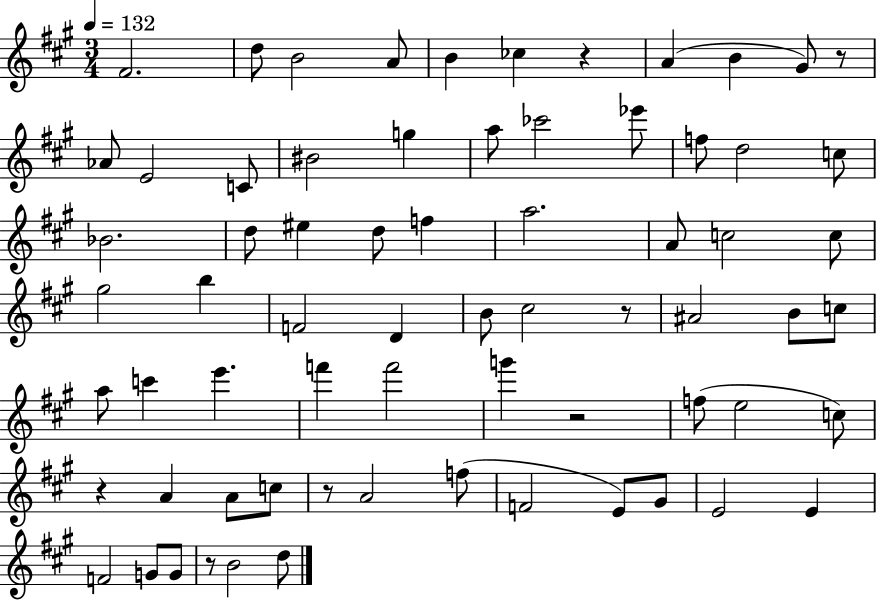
F#4/h. D5/e B4/h A4/e B4/q Cb5/q R/q A4/q B4/q G#4/e R/e Ab4/e E4/h C4/e B#4/h G5/q A5/e Cb6/h Eb6/e F5/e D5/h C5/e Bb4/h. D5/e E#5/q D5/e F5/q A5/h. A4/e C5/h C5/e G#5/h B5/q F4/h D4/q B4/e C#5/h R/e A#4/h B4/e C5/e A5/e C6/q E6/q. F6/q F6/h G6/q R/h F5/e E5/h C5/e R/q A4/q A4/e C5/e R/e A4/h F5/e F4/h E4/e G#4/e E4/h E4/q F4/h G4/e G4/e R/e B4/h D5/e